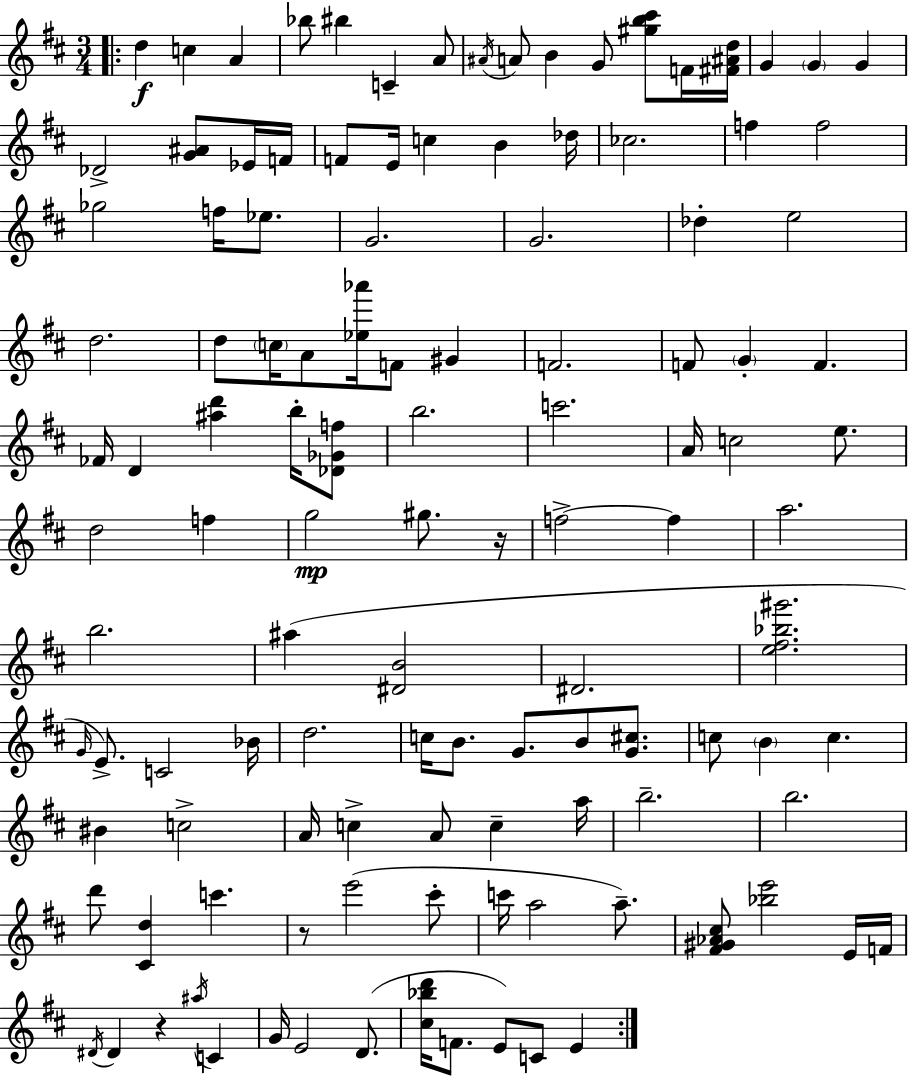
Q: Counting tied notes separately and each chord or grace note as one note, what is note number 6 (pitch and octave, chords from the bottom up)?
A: C4